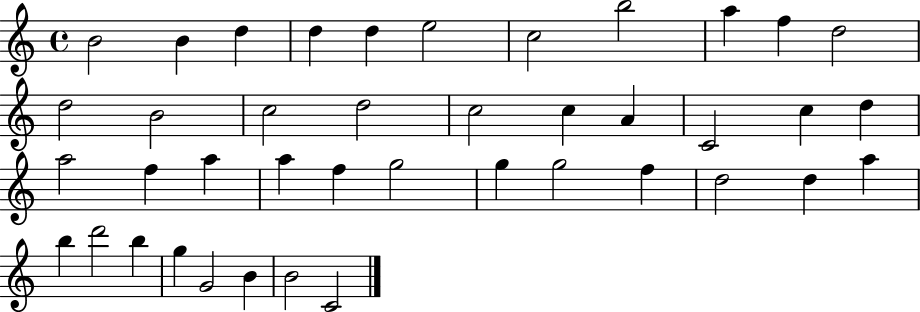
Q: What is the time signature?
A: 4/4